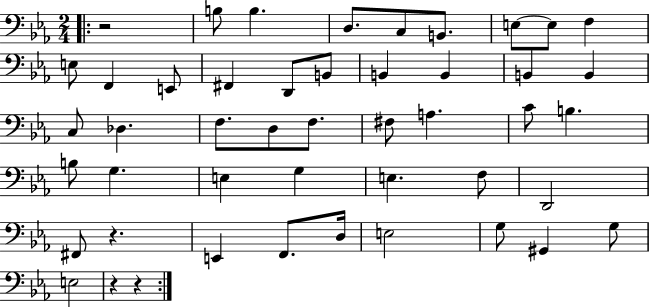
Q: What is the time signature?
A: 2/4